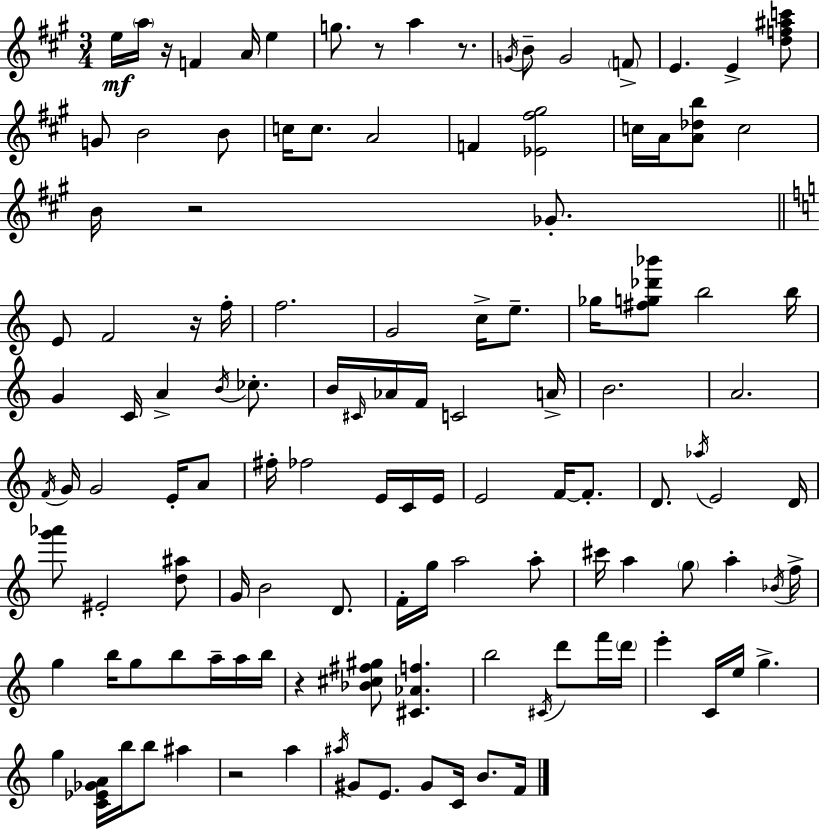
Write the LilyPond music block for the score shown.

{
  \clef treble
  \numericTimeSignature
  \time 3/4
  \key a \major
  e''16\mf \parenthesize a''16 r16 f'4 a'16 e''4 | g''8. r8 a''4 r8. | \acciaccatura { g'16 } b'8-- g'2 \parenthesize f'8-> | e'4. e'4-> <d'' f'' ais'' c'''>8 | \break g'8 b'2 b'8 | c''16 c''8. a'2 | f'4 <ees' fis'' gis''>2 | c''16 a'16 <a' des'' b''>8 c''2 | \break b'16 r2 ges'8.-. | \bar "||" \break \key a \minor e'8 f'2 r16 f''16-. | f''2. | g'2 c''16-> e''8.-- | ges''16 <fis'' g'' des''' bes'''>8 b''2 b''16 | \break g'4 c'16 a'4-> \acciaccatura { b'16 } ces''8.-. | b'16 \grace { cis'16 } aes'16 f'16 c'2 a'16-> | b'2. | a'2. | \break \acciaccatura { f'16 } g'16 g'2 e'16-. a'8 | fis''16-. fes''2 e'16 c'16 e'16 | e'2 f'16~ f'8.-. | d'8. \acciaccatura { aes''16 } e'2 d'16 | \break <g''' aes'''>8 eis'2-. <d'' ais''>8 | g'16 b'2 d'8. | f'16-. g''16 a''2 a''8-. | cis'''16 a''4 \parenthesize g''8 a''4-. \acciaccatura { bes'16 } f''16-> | \break g''4 b''16 g''8 b''8 a''16-- a''16 b''16 | r4 <bes' cis'' fis'' gis''>8 <cis' aes' f''>4. | b''2 \acciaccatura { cis'16 } d'''8 f'''16 \parenthesize d'''16 | e'''4-. c'16 e''16 g''4.-> | \break g''4 <c' ees' ges' a'>16 b''16 b''8 ais''4 | r2 a''4 | \acciaccatura { ais''16 } gis'8 e'8. gis'8 c'16 b'8. f'16 | \bar "|."
}